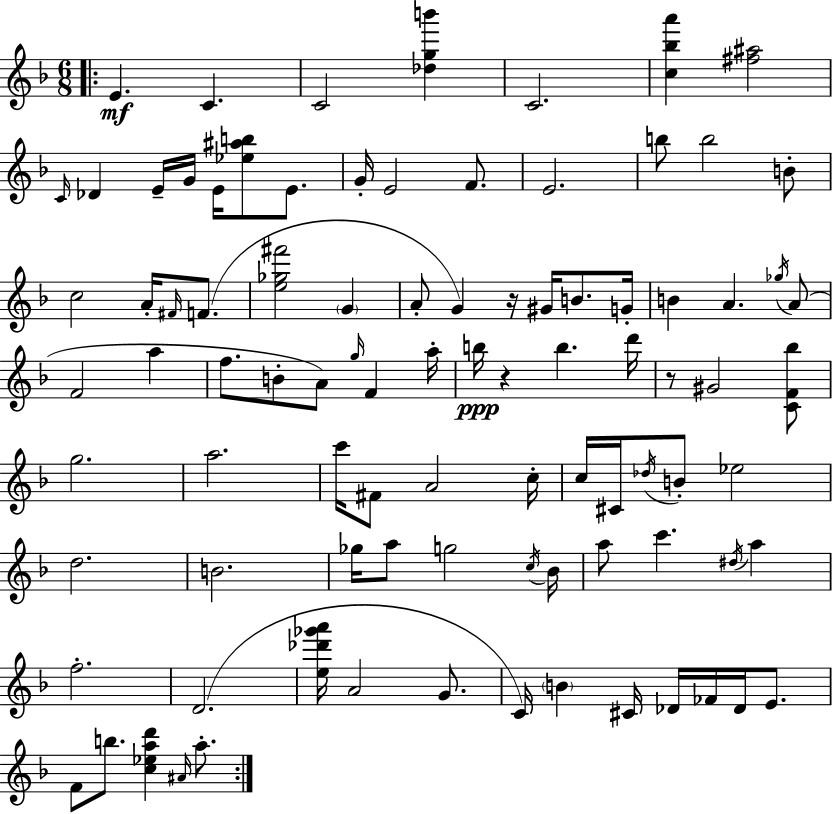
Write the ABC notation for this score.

X:1
T:
M:6/8
L:1/8
K:Dm
|: !mf!E3 C3 | C4 [_dg=b']2 | C6 | [cba']2 [^f^a]4 |
{C/2} _D2 !tenuto!E/2 G/2 E/2 [_e^a=b] =E3/2 | .G/2 E4 F3/2 | E6 | =b =b4 .=B |
c4 .A/2 {^F/2} (=F3/2 | [e_g^f']4 =G2 | .A G2) z/2 ^G/2 =B3/2 .=G/2 | =B2 A3 {/_g/2} (A |
F4 a2 | f3/2 .=B A) {g/2} F2 .a/2 | !ppp!=b/2 z2 =b3 d'/2 | z ^G4 [CFb] |
g6 | a6 | c'/2 ^F A4 .c/2 | c/2 ^C/2 {/_d/2} .=B _e4 |
d6 | =B6 | _g/2 a =g4 {/c/2} B/2 | a c'3 {/^d/2} a2 |
.f6 | (D6 | [e_d'_g'a']/2 A4 =G3/2 | C/2) =B2 ^C/2 _D/2 _F/2 _D/2 E3/2 |
F =b3/2 [c_ead']2 {^A/2} .=a3/2 :|